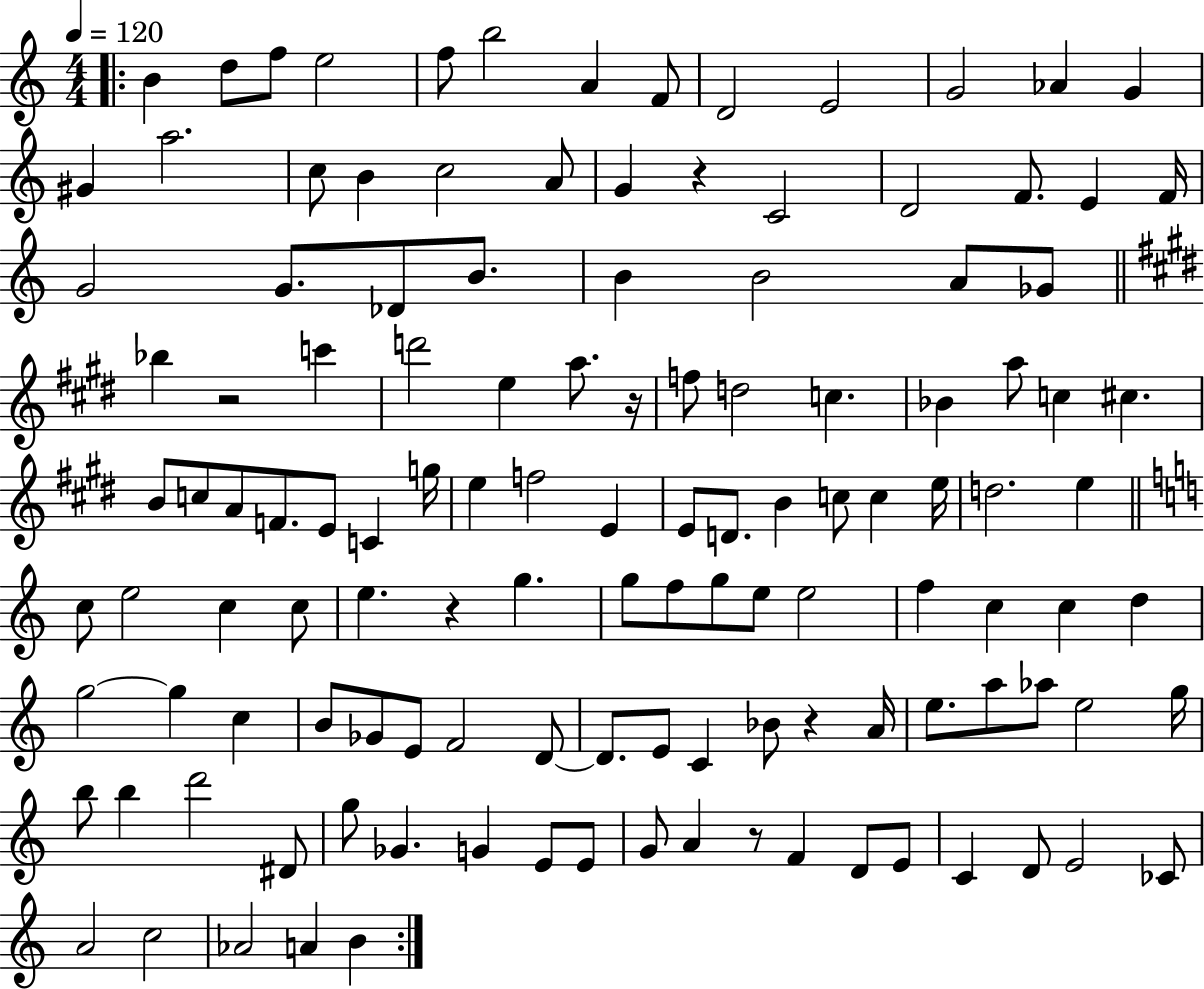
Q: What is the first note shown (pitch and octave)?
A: B4